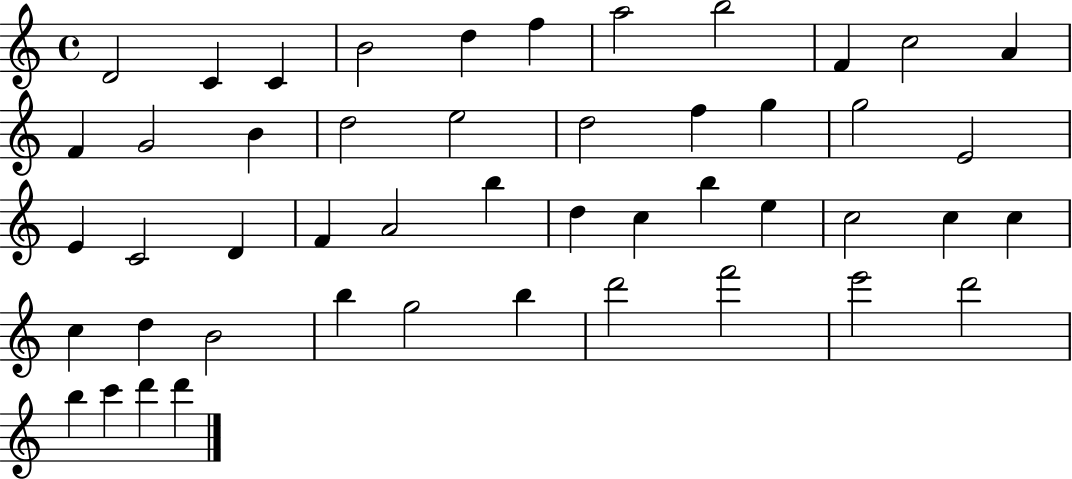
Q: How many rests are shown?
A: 0